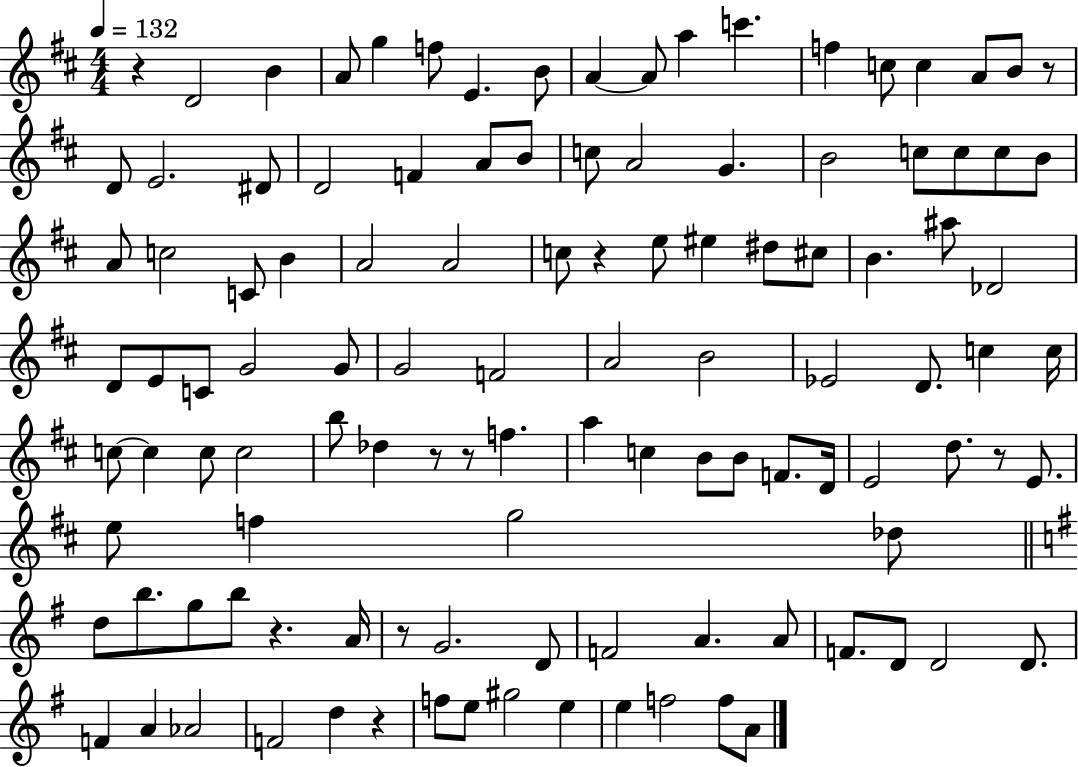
R/q D4/h B4/q A4/e G5/q F5/e E4/q. B4/e A4/q A4/e A5/q C6/q. F5/q C5/e C5/q A4/e B4/e R/e D4/e E4/h. D#4/e D4/h F4/q A4/e B4/e C5/e A4/h G4/q. B4/h C5/e C5/e C5/e B4/e A4/e C5/h C4/e B4/q A4/h A4/h C5/e R/q E5/e E#5/q D#5/e C#5/e B4/q. A#5/e Db4/h D4/e E4/e C4/e G4/h G4/e G4/h F4/h A4/h B4/h Eb4/h D4/e. C5/q C5/s C5/e C5/q C5/e C5/h B5/e Db5/q R/e R/e F5/q. A5/q C5/q B4/e B4/e F4/e. D4/s E4/h D5/e. R/e E4/e. E5/e F5/q G5/h Db5/e D5/e B5/e. G5/e B5/e R/q. A4/s R/e G4/h. D4/e F4/h A4/q. A4/e F4/e. D4/e D4/h D4/e. F4/q A4/q Ab4/h F4/h D5/q R/q F5/e E5/e G#5/h E5/q E5/q F5/h F5/e A4/e